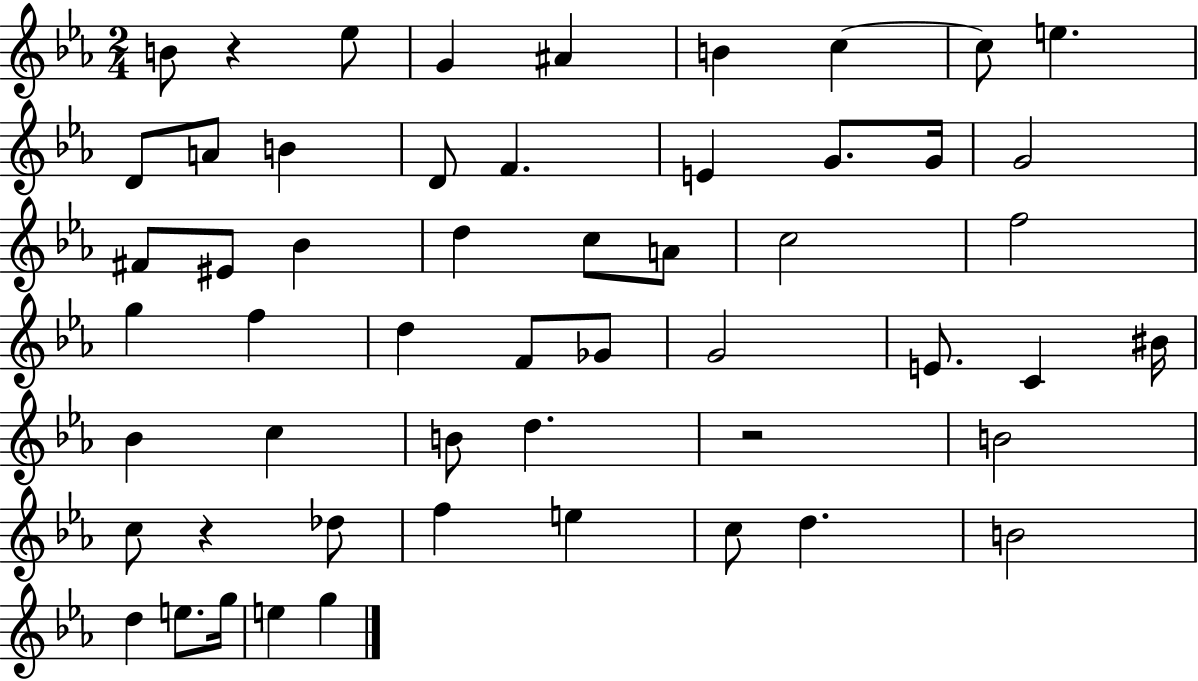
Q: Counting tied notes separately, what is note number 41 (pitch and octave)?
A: Db5